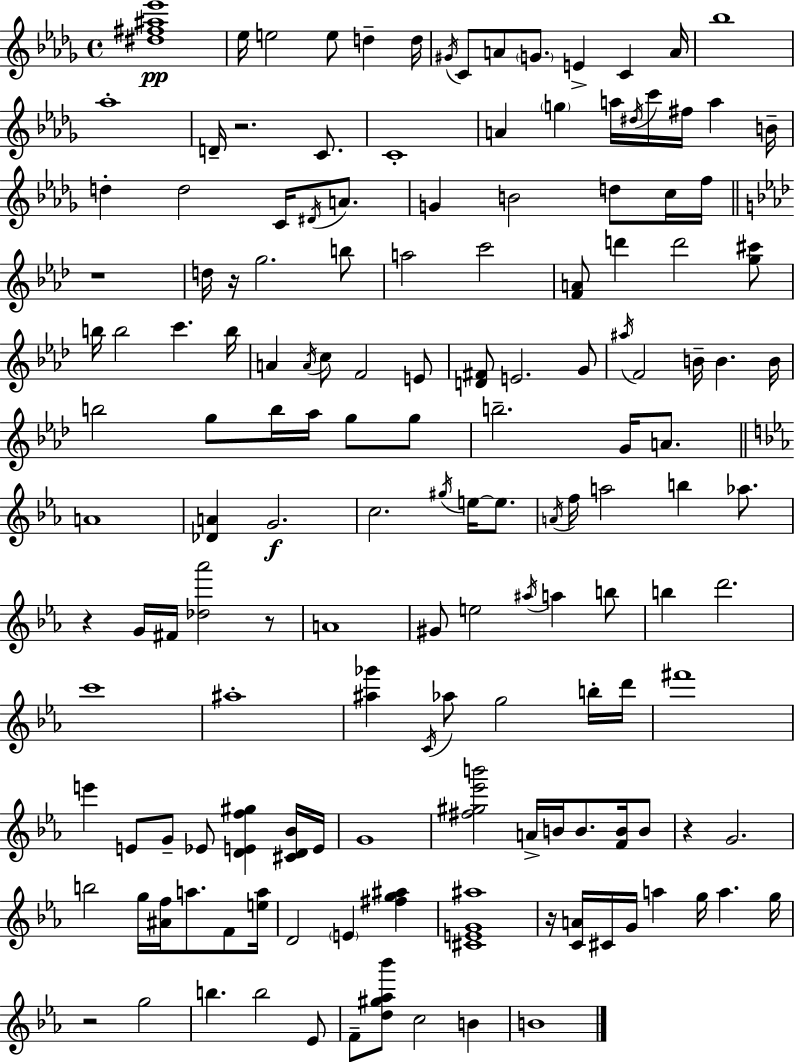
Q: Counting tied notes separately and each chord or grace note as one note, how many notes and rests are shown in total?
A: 152